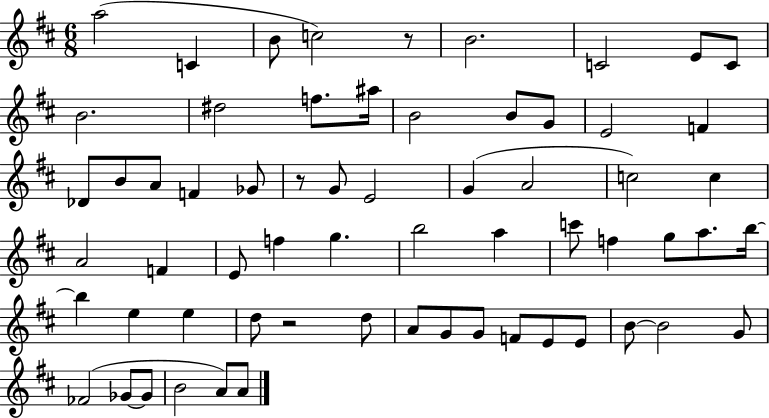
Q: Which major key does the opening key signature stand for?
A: D major